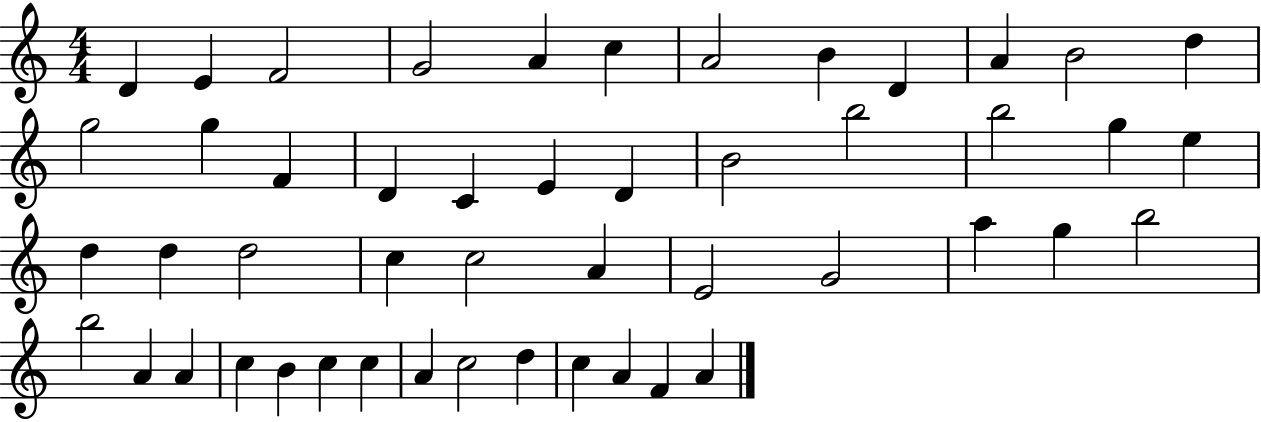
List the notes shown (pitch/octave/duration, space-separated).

D4/q E4/q F4/h G4/h A4/q C5/q A4/h B4/q D4/q A4/q B4/h D5/q G5/h G5/q F4/q D4/q C4/q E4/q D4/q B4/h B5/h B5/h G5/q E5/q D5/q D5/q D5/h C5/q C5/h A4/q E4/h G4/h A5/q G5/q B5/h B5/h A4/q A4/q C5/q B4/q C5/q C5/q A4/q C5/h D5/q C5/q A4/q F4/q A4/q